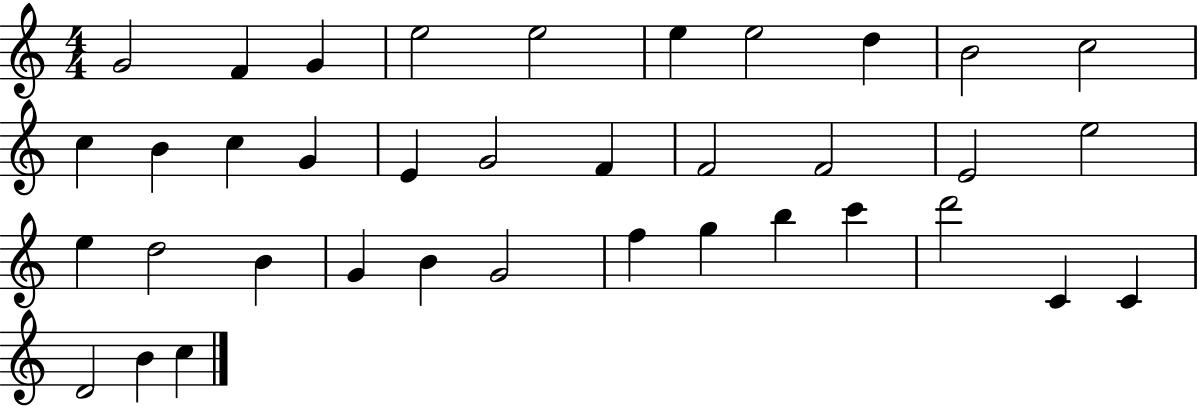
X:1
T:
M:4/4
L:1/8
K:C
G4 F2 G2 | e4 e4 | e2 e4 d2 | B4 c4 |
c2 B2 c2 G2 | E2 G4 F2 | F4 F4 | E4 e4 |
e2 d4 B2 | G2 B2 G4 | f2 g2 b2 c'2 | d'4 C2 C2 |
D4 B2 c2 |]